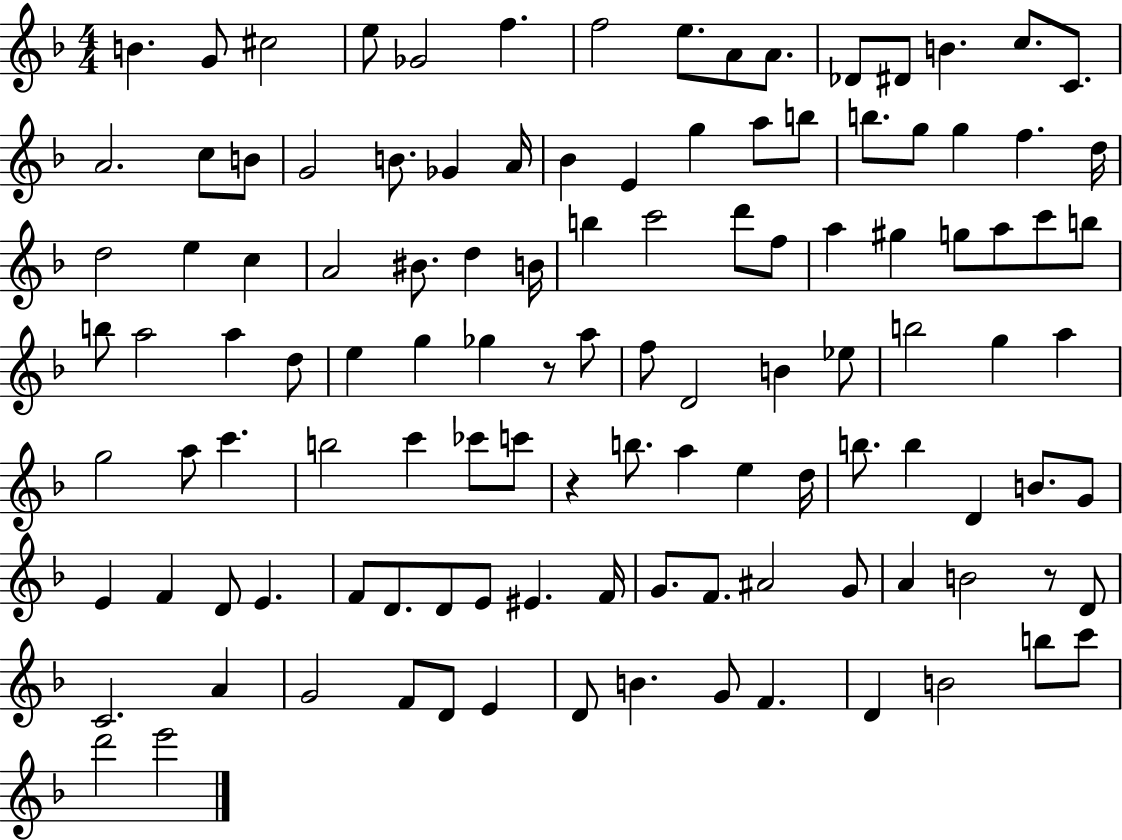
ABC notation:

X:1
T:
M:4/4
L:1/8
K:F
=B3 G ^c4 | e _G4 f3 | f4 e3/2 A A3/2 | _D ^D =B3 c3/2 C3/2 |
A6 c =B | G4 =B3/2 _G2 A/2 | B2 E2 g2 a =b | =b3/2 g g2 f3 d/2 |
d4 e2 c2 | A4 ^B3/2 d2 =B/2 | =b2 c'4 d' f | a2 ^g2 =g a c' =b |
=b a4 a2 d | e2 g2 _g2 z a | f D4 =B2 _e | =b4 g2 a2 |
g4 a c'3 | =b4 c'2 _c' =c' | z2 =b3/2 a2 e2 d/2 | =b3/2 =b2 D2 =B3/2 G |
E2 F2 D E3 | F D3/2 D E ^E3 F/2 | G3/2 F3/2 ^A4 G | A2 =B4 z D |
C6 A2 | G4 F D E2 | D =B3 G F3 | D2 =B4 =b c' |
d'4 e'4 |]